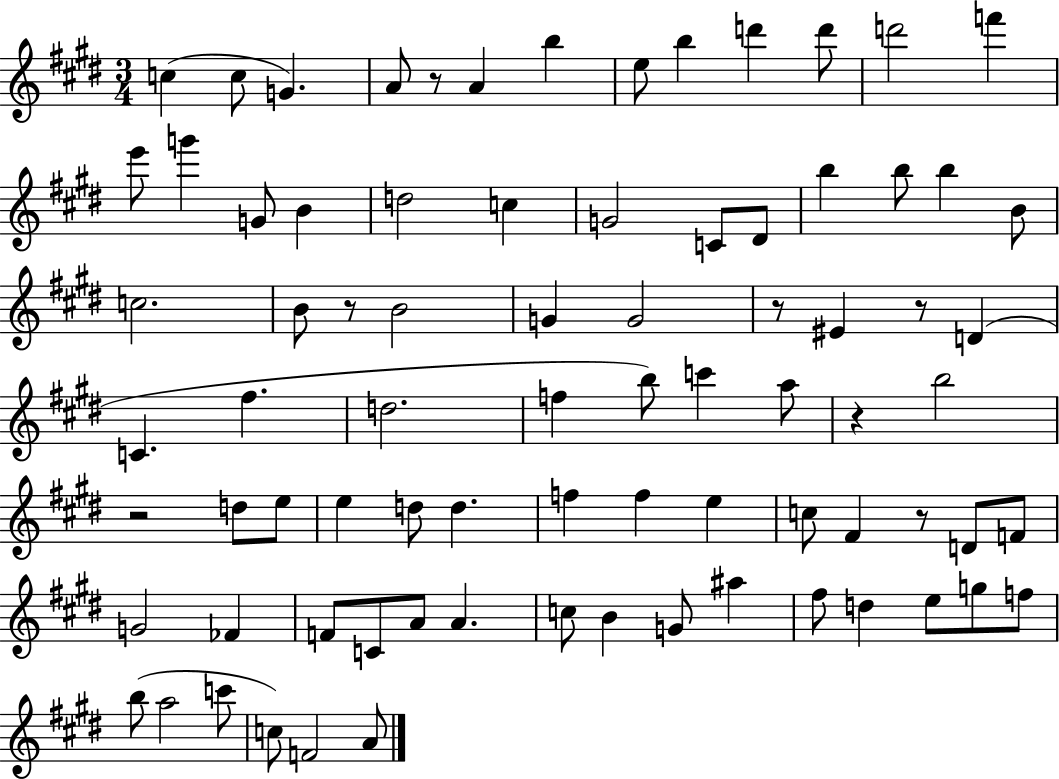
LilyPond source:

{
  \clef treble
  \numericTimeSignature
  \time 3/4
  \key e \major
  c''4( c''8 g'4.) | a'8 r8 a'4 b''4 | e''8 b''4 d'''4 d'''8 | d'''2 f'''4 | \break e'''8 g'''4 g'8 b'4 | d''2 c''4 | g'2 c'8 dis'8 | b''4 b''8 b''4 b'8 | \break c''2. | b'8 r8 b'2 | g'4 g'2 | r8 eis'4 r8 d'4( | \break c'4. fis''4. | d''2. | f''4 b''8) c'''4 a''8 | r4 b''2 | \break r2 d''8 e''8 | e''4 d''8 d''4. | f''4 f''4 e''4 | c''8 fis'4 r8 d'8 f'8 | \break g'2 fes'4 | f'8 c'8 a'8 a'4. | c''8 b'4 g'8 ais''4 | fis''8 d''4 e''8 g''8 f''8 | \break b''8( a''2 c'''8 | c''8) f'2 a'8 | \bar "|."
}